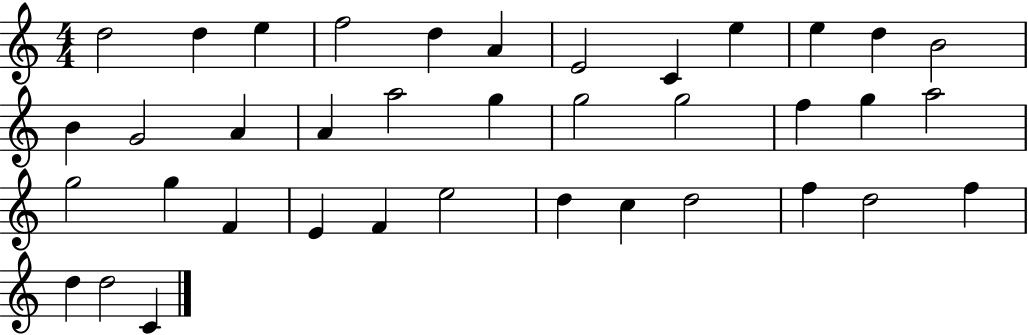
{
  \clef treble
  \numericTimeSignature
  \time 4/4
  \key c \major
  d''2 d''4 e''4 | f''2 d''4 a'4 | e'2 c'4 e''4 | e''4 d''4 b'2 | \break b'4 g'2 a'4 | a'4 a''2 g''4 | g''2 g''2 | f''4 g''4 a''2 | \break g''2 g''4 f'4 | e'4 f'4 e''2 | d''4 c''4 d''2 | f''4 d''2 f''4 | \break d''4 d''2 c'4 | \bar "|."
}